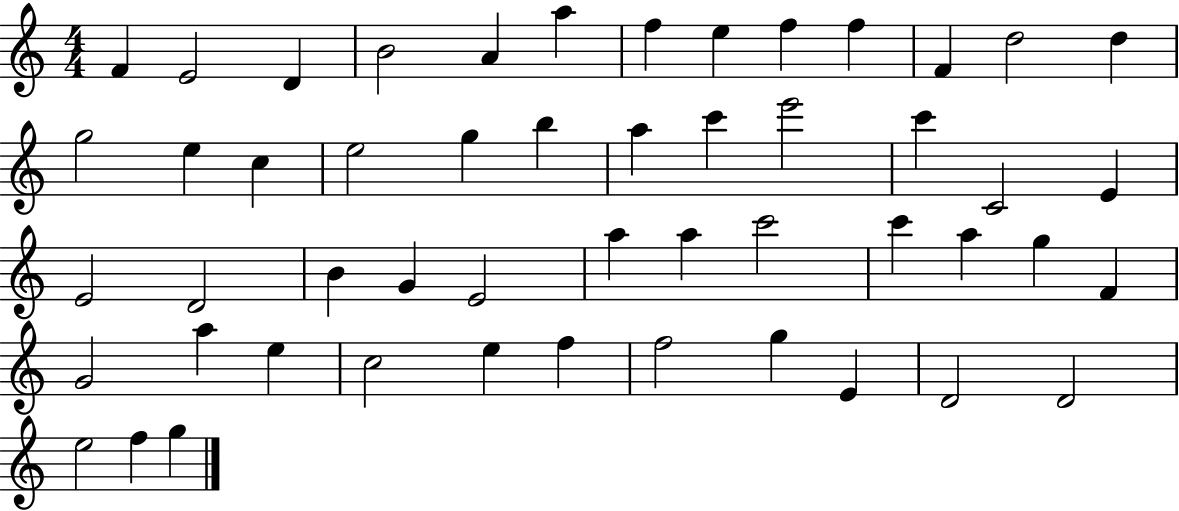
{
  \clef treble
  \numericTimeSignature
  \time 4/4
  \key c \major
  f'4 e'2 d'4 | b'2 a'4 a''4 | f''4 e''4 f''4 f''4 | f'4 d''2 d''4 | \break g''2 e''4 c''4 | e''2 g''4 b''4 | a''4 c'''4 e'''2 | c'''4 c'2 e'4 | \break e'2 d'2 | b'4 g'4 e'2 | a''4 a''4 c'''2 | c'''4 a''4 g''4 f'4 | \break g'2 a''4 e''4 | c''2 e''4 f''4 | f''2 g''4 e'4 | d'2 d'2 | \break e''2 f''4 g''4 | \bar "|."
}